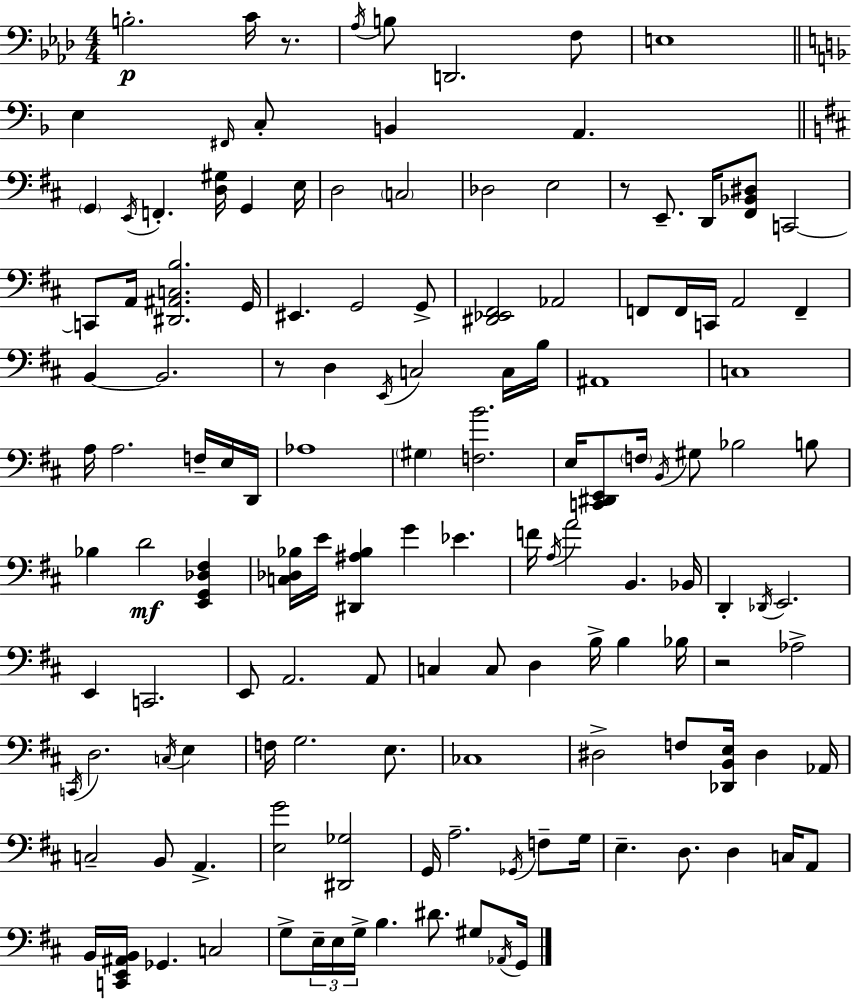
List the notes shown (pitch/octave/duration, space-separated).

B3/h. C4/s R/e. {Ab3/s} B3/e D2/h. F3/e E3/w E3/q {F#2/s} C3/e B2/q A2/q. G2/q {E2/s} F2/q. [D3,G#3]/s G2/q E3/s D3/h C3/h Db3/h E3/h R/e E2/e. D2/s [F#2,Bb2,D#3]/e C2/h C2/e A2/s [D#2,A#2,C3,B3]/h. G2/s E#2/q. G2/h G2/e [D#2,Eb2,F#2]/h Ab2/h F2/e F2/s C2/s A2/h F2/q B2/q B2/h. R/e D3/q {E2/s} C3/h C3/s B3/s A#2/w C3/w A3/s A3/h. F3/s E3/s D2/s Ab3/w G#3/q [F3,B4]/h. E3/s [C2,D#2,E2]/e F3/s {B2/s} G#3/e Bb3/h B3/e Bb3/q D4/h [E2,G2,Db3,F#3]/q [C3,Db3,Bb3]/s E4/s [D#2,A#3,Bb3]/q G4/q Eb4/q. F4/s {A3/s} A4/h B2/q. Bb2/s D2/q {Db2/s} E2/h. E2/q C2/h. E2/e A2/h. A2/e C3/q C3/e D3/q B3/s B3/q Bb3/s R/h Ab3/h {C2/s} D3/h. {C3/s} E3/q F3/s G3/h. E3/e. Cb3/w D#3/h F3/e [Db2,B2,E3]/s D#3/q Ab2/s C3/h B2/e A2/q. [E3,G4]/h [D#2,Gb3]/h G2/s A3/h. {Gb2/s} F3/e G3/s E3/q. D3/e. D3/q C3/s A2/e B2/s [C2,E2,A#2,B2]/s Gb2/q. C3/h G3/e 3(E3/s E3/s G3/s) B3/q. D#4/e. G#3/e {Ab2/s} G2/s